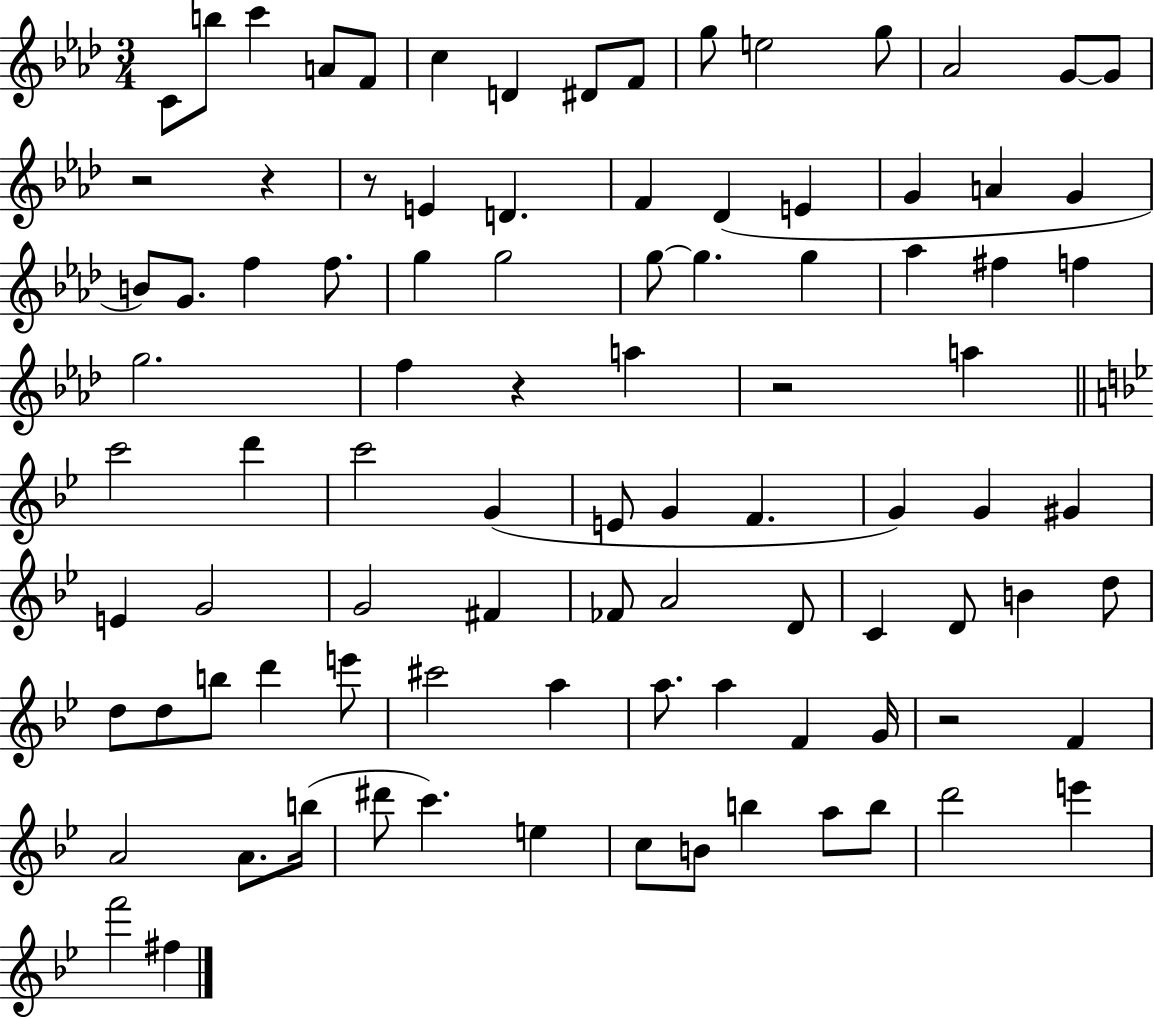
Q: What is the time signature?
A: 3/4